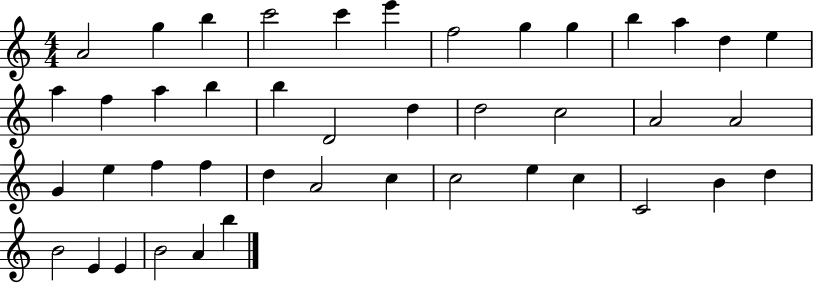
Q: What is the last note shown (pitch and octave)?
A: B5